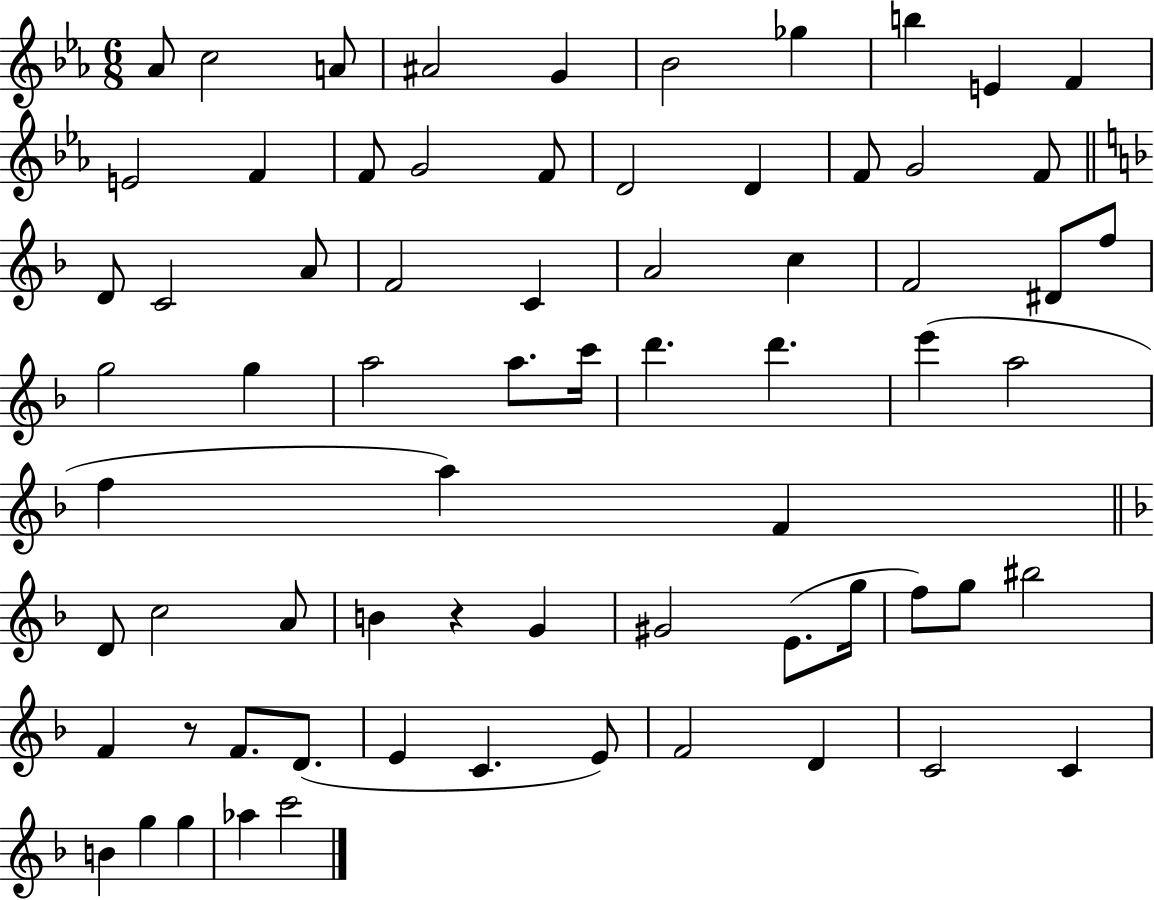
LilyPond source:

{
  \clef treble
  \numericTimeSignature
  \time 6/8
  \key ees \major
  aes'8 c''2 a'8 | ais'2 g'4 | bes'2 ges''4 | b''4 e'4 f'4 | \break e'2 f'4 | f'8 g'2 f'8 | d'2 d'4 | f'8 g'2 f'8 | \break \bar "||" \break \key f \major d'8 c'2 a'8 | f'2 c'4 | a'2 c''4 | f'2 dis'8 f''8 | \break g''2 g''4 | a''2 a''8. c'''16 | d'''4. d'''4. | e'''4( a''2 | \break f''4 a''4) f'4 | \bar "||" \break \key f \major d'8 c''2 a'8 | b'4 r4 g'4 | gis'2 e'8.( g''16 | f''8) g''8 bis''2 | \break f'4 r8 f'8. d'8.( | e'4 c'4. e'8) | f'2 d'4 | c'2 c'4 | \break b'4 g''4 g''4 | aes''4 c'''2 | \bar "|."
}